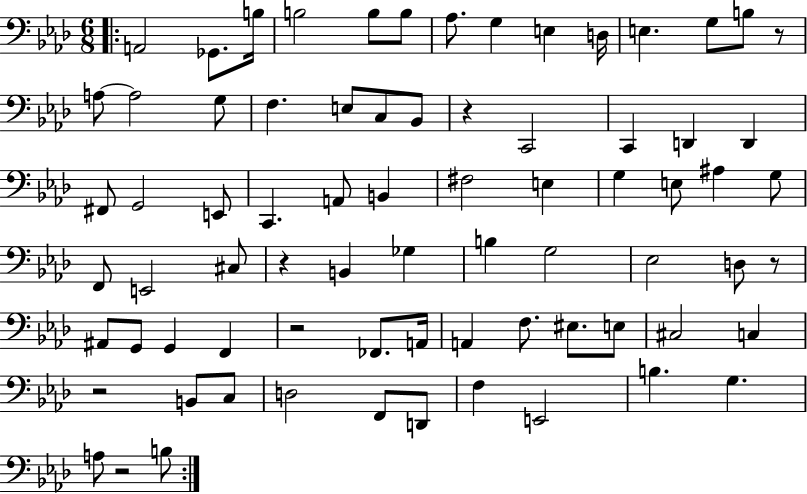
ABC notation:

X:1
T:
M:6/8
L:1/8
K:Ab clef=bass
|: =A,,4 _G,,3/2 =B,/2 | =B,4 =B, =B, | A,3/2 G,2 =E,2 =D,/2 | =E,3 G, =B, z |
=A,- =A,4 G, | F,3 =E, C, B,, | z2 C,,4 | C,,2 =D,,2 =D,,2 |
^F,, G,,4 =E,, | C,,3 =A,, =B,,2 | ^F,4 =E,2 | G,2 =E, ^A,2 G, |
F,, =E,,4 ^C, | z2 =B,,2 _G,2 | =B,2 G,4 | E,4 =D, z |
^A,, G,, G,,2 F,,2 | z4 _F,,3/2 =A,,/2 | =A,,2 F,3/2 ^E,3/2 =E, | ^C,4 =C,2 |
z4 =B,, C, | =D,4 F,, =D,, | F,2 =E,,4 | =B,3 G,3 |
=A, z4 =B, :|